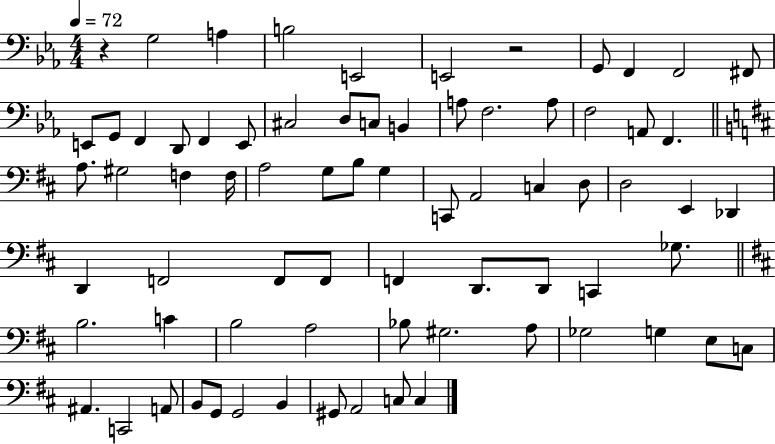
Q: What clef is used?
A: bass